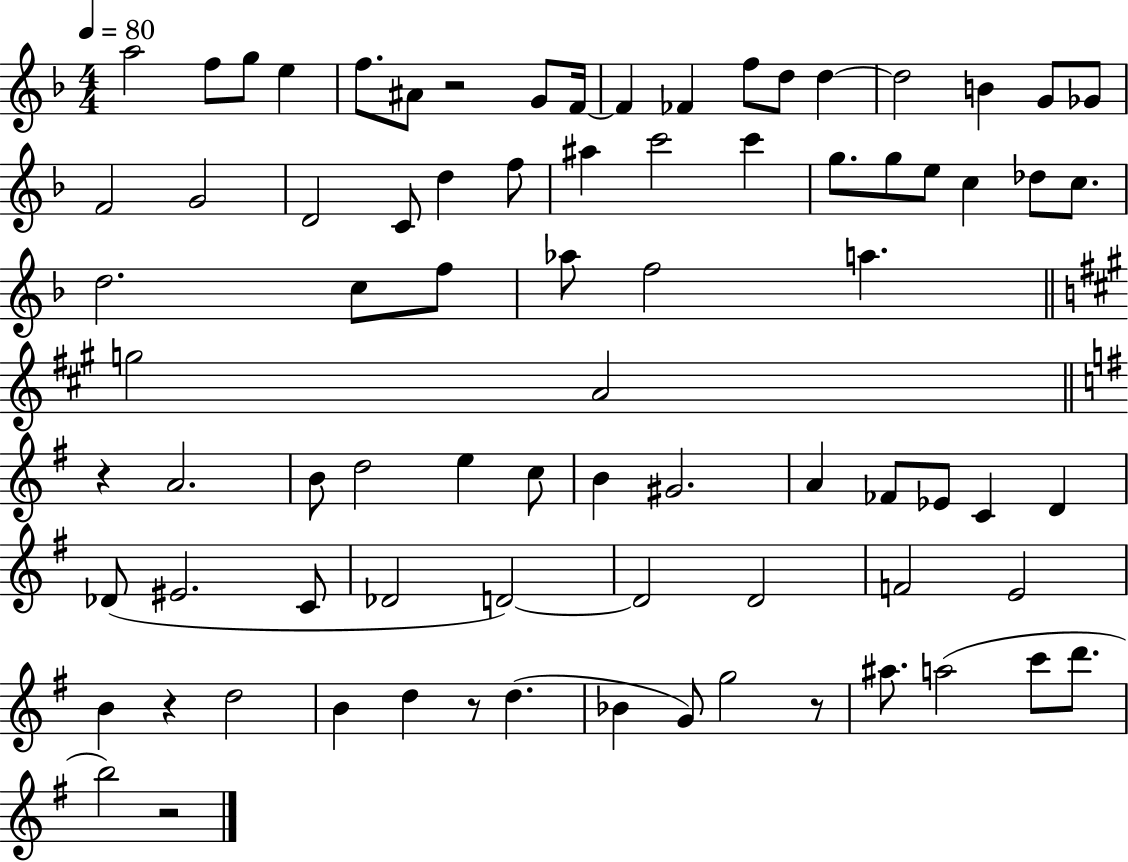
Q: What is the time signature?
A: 4/4